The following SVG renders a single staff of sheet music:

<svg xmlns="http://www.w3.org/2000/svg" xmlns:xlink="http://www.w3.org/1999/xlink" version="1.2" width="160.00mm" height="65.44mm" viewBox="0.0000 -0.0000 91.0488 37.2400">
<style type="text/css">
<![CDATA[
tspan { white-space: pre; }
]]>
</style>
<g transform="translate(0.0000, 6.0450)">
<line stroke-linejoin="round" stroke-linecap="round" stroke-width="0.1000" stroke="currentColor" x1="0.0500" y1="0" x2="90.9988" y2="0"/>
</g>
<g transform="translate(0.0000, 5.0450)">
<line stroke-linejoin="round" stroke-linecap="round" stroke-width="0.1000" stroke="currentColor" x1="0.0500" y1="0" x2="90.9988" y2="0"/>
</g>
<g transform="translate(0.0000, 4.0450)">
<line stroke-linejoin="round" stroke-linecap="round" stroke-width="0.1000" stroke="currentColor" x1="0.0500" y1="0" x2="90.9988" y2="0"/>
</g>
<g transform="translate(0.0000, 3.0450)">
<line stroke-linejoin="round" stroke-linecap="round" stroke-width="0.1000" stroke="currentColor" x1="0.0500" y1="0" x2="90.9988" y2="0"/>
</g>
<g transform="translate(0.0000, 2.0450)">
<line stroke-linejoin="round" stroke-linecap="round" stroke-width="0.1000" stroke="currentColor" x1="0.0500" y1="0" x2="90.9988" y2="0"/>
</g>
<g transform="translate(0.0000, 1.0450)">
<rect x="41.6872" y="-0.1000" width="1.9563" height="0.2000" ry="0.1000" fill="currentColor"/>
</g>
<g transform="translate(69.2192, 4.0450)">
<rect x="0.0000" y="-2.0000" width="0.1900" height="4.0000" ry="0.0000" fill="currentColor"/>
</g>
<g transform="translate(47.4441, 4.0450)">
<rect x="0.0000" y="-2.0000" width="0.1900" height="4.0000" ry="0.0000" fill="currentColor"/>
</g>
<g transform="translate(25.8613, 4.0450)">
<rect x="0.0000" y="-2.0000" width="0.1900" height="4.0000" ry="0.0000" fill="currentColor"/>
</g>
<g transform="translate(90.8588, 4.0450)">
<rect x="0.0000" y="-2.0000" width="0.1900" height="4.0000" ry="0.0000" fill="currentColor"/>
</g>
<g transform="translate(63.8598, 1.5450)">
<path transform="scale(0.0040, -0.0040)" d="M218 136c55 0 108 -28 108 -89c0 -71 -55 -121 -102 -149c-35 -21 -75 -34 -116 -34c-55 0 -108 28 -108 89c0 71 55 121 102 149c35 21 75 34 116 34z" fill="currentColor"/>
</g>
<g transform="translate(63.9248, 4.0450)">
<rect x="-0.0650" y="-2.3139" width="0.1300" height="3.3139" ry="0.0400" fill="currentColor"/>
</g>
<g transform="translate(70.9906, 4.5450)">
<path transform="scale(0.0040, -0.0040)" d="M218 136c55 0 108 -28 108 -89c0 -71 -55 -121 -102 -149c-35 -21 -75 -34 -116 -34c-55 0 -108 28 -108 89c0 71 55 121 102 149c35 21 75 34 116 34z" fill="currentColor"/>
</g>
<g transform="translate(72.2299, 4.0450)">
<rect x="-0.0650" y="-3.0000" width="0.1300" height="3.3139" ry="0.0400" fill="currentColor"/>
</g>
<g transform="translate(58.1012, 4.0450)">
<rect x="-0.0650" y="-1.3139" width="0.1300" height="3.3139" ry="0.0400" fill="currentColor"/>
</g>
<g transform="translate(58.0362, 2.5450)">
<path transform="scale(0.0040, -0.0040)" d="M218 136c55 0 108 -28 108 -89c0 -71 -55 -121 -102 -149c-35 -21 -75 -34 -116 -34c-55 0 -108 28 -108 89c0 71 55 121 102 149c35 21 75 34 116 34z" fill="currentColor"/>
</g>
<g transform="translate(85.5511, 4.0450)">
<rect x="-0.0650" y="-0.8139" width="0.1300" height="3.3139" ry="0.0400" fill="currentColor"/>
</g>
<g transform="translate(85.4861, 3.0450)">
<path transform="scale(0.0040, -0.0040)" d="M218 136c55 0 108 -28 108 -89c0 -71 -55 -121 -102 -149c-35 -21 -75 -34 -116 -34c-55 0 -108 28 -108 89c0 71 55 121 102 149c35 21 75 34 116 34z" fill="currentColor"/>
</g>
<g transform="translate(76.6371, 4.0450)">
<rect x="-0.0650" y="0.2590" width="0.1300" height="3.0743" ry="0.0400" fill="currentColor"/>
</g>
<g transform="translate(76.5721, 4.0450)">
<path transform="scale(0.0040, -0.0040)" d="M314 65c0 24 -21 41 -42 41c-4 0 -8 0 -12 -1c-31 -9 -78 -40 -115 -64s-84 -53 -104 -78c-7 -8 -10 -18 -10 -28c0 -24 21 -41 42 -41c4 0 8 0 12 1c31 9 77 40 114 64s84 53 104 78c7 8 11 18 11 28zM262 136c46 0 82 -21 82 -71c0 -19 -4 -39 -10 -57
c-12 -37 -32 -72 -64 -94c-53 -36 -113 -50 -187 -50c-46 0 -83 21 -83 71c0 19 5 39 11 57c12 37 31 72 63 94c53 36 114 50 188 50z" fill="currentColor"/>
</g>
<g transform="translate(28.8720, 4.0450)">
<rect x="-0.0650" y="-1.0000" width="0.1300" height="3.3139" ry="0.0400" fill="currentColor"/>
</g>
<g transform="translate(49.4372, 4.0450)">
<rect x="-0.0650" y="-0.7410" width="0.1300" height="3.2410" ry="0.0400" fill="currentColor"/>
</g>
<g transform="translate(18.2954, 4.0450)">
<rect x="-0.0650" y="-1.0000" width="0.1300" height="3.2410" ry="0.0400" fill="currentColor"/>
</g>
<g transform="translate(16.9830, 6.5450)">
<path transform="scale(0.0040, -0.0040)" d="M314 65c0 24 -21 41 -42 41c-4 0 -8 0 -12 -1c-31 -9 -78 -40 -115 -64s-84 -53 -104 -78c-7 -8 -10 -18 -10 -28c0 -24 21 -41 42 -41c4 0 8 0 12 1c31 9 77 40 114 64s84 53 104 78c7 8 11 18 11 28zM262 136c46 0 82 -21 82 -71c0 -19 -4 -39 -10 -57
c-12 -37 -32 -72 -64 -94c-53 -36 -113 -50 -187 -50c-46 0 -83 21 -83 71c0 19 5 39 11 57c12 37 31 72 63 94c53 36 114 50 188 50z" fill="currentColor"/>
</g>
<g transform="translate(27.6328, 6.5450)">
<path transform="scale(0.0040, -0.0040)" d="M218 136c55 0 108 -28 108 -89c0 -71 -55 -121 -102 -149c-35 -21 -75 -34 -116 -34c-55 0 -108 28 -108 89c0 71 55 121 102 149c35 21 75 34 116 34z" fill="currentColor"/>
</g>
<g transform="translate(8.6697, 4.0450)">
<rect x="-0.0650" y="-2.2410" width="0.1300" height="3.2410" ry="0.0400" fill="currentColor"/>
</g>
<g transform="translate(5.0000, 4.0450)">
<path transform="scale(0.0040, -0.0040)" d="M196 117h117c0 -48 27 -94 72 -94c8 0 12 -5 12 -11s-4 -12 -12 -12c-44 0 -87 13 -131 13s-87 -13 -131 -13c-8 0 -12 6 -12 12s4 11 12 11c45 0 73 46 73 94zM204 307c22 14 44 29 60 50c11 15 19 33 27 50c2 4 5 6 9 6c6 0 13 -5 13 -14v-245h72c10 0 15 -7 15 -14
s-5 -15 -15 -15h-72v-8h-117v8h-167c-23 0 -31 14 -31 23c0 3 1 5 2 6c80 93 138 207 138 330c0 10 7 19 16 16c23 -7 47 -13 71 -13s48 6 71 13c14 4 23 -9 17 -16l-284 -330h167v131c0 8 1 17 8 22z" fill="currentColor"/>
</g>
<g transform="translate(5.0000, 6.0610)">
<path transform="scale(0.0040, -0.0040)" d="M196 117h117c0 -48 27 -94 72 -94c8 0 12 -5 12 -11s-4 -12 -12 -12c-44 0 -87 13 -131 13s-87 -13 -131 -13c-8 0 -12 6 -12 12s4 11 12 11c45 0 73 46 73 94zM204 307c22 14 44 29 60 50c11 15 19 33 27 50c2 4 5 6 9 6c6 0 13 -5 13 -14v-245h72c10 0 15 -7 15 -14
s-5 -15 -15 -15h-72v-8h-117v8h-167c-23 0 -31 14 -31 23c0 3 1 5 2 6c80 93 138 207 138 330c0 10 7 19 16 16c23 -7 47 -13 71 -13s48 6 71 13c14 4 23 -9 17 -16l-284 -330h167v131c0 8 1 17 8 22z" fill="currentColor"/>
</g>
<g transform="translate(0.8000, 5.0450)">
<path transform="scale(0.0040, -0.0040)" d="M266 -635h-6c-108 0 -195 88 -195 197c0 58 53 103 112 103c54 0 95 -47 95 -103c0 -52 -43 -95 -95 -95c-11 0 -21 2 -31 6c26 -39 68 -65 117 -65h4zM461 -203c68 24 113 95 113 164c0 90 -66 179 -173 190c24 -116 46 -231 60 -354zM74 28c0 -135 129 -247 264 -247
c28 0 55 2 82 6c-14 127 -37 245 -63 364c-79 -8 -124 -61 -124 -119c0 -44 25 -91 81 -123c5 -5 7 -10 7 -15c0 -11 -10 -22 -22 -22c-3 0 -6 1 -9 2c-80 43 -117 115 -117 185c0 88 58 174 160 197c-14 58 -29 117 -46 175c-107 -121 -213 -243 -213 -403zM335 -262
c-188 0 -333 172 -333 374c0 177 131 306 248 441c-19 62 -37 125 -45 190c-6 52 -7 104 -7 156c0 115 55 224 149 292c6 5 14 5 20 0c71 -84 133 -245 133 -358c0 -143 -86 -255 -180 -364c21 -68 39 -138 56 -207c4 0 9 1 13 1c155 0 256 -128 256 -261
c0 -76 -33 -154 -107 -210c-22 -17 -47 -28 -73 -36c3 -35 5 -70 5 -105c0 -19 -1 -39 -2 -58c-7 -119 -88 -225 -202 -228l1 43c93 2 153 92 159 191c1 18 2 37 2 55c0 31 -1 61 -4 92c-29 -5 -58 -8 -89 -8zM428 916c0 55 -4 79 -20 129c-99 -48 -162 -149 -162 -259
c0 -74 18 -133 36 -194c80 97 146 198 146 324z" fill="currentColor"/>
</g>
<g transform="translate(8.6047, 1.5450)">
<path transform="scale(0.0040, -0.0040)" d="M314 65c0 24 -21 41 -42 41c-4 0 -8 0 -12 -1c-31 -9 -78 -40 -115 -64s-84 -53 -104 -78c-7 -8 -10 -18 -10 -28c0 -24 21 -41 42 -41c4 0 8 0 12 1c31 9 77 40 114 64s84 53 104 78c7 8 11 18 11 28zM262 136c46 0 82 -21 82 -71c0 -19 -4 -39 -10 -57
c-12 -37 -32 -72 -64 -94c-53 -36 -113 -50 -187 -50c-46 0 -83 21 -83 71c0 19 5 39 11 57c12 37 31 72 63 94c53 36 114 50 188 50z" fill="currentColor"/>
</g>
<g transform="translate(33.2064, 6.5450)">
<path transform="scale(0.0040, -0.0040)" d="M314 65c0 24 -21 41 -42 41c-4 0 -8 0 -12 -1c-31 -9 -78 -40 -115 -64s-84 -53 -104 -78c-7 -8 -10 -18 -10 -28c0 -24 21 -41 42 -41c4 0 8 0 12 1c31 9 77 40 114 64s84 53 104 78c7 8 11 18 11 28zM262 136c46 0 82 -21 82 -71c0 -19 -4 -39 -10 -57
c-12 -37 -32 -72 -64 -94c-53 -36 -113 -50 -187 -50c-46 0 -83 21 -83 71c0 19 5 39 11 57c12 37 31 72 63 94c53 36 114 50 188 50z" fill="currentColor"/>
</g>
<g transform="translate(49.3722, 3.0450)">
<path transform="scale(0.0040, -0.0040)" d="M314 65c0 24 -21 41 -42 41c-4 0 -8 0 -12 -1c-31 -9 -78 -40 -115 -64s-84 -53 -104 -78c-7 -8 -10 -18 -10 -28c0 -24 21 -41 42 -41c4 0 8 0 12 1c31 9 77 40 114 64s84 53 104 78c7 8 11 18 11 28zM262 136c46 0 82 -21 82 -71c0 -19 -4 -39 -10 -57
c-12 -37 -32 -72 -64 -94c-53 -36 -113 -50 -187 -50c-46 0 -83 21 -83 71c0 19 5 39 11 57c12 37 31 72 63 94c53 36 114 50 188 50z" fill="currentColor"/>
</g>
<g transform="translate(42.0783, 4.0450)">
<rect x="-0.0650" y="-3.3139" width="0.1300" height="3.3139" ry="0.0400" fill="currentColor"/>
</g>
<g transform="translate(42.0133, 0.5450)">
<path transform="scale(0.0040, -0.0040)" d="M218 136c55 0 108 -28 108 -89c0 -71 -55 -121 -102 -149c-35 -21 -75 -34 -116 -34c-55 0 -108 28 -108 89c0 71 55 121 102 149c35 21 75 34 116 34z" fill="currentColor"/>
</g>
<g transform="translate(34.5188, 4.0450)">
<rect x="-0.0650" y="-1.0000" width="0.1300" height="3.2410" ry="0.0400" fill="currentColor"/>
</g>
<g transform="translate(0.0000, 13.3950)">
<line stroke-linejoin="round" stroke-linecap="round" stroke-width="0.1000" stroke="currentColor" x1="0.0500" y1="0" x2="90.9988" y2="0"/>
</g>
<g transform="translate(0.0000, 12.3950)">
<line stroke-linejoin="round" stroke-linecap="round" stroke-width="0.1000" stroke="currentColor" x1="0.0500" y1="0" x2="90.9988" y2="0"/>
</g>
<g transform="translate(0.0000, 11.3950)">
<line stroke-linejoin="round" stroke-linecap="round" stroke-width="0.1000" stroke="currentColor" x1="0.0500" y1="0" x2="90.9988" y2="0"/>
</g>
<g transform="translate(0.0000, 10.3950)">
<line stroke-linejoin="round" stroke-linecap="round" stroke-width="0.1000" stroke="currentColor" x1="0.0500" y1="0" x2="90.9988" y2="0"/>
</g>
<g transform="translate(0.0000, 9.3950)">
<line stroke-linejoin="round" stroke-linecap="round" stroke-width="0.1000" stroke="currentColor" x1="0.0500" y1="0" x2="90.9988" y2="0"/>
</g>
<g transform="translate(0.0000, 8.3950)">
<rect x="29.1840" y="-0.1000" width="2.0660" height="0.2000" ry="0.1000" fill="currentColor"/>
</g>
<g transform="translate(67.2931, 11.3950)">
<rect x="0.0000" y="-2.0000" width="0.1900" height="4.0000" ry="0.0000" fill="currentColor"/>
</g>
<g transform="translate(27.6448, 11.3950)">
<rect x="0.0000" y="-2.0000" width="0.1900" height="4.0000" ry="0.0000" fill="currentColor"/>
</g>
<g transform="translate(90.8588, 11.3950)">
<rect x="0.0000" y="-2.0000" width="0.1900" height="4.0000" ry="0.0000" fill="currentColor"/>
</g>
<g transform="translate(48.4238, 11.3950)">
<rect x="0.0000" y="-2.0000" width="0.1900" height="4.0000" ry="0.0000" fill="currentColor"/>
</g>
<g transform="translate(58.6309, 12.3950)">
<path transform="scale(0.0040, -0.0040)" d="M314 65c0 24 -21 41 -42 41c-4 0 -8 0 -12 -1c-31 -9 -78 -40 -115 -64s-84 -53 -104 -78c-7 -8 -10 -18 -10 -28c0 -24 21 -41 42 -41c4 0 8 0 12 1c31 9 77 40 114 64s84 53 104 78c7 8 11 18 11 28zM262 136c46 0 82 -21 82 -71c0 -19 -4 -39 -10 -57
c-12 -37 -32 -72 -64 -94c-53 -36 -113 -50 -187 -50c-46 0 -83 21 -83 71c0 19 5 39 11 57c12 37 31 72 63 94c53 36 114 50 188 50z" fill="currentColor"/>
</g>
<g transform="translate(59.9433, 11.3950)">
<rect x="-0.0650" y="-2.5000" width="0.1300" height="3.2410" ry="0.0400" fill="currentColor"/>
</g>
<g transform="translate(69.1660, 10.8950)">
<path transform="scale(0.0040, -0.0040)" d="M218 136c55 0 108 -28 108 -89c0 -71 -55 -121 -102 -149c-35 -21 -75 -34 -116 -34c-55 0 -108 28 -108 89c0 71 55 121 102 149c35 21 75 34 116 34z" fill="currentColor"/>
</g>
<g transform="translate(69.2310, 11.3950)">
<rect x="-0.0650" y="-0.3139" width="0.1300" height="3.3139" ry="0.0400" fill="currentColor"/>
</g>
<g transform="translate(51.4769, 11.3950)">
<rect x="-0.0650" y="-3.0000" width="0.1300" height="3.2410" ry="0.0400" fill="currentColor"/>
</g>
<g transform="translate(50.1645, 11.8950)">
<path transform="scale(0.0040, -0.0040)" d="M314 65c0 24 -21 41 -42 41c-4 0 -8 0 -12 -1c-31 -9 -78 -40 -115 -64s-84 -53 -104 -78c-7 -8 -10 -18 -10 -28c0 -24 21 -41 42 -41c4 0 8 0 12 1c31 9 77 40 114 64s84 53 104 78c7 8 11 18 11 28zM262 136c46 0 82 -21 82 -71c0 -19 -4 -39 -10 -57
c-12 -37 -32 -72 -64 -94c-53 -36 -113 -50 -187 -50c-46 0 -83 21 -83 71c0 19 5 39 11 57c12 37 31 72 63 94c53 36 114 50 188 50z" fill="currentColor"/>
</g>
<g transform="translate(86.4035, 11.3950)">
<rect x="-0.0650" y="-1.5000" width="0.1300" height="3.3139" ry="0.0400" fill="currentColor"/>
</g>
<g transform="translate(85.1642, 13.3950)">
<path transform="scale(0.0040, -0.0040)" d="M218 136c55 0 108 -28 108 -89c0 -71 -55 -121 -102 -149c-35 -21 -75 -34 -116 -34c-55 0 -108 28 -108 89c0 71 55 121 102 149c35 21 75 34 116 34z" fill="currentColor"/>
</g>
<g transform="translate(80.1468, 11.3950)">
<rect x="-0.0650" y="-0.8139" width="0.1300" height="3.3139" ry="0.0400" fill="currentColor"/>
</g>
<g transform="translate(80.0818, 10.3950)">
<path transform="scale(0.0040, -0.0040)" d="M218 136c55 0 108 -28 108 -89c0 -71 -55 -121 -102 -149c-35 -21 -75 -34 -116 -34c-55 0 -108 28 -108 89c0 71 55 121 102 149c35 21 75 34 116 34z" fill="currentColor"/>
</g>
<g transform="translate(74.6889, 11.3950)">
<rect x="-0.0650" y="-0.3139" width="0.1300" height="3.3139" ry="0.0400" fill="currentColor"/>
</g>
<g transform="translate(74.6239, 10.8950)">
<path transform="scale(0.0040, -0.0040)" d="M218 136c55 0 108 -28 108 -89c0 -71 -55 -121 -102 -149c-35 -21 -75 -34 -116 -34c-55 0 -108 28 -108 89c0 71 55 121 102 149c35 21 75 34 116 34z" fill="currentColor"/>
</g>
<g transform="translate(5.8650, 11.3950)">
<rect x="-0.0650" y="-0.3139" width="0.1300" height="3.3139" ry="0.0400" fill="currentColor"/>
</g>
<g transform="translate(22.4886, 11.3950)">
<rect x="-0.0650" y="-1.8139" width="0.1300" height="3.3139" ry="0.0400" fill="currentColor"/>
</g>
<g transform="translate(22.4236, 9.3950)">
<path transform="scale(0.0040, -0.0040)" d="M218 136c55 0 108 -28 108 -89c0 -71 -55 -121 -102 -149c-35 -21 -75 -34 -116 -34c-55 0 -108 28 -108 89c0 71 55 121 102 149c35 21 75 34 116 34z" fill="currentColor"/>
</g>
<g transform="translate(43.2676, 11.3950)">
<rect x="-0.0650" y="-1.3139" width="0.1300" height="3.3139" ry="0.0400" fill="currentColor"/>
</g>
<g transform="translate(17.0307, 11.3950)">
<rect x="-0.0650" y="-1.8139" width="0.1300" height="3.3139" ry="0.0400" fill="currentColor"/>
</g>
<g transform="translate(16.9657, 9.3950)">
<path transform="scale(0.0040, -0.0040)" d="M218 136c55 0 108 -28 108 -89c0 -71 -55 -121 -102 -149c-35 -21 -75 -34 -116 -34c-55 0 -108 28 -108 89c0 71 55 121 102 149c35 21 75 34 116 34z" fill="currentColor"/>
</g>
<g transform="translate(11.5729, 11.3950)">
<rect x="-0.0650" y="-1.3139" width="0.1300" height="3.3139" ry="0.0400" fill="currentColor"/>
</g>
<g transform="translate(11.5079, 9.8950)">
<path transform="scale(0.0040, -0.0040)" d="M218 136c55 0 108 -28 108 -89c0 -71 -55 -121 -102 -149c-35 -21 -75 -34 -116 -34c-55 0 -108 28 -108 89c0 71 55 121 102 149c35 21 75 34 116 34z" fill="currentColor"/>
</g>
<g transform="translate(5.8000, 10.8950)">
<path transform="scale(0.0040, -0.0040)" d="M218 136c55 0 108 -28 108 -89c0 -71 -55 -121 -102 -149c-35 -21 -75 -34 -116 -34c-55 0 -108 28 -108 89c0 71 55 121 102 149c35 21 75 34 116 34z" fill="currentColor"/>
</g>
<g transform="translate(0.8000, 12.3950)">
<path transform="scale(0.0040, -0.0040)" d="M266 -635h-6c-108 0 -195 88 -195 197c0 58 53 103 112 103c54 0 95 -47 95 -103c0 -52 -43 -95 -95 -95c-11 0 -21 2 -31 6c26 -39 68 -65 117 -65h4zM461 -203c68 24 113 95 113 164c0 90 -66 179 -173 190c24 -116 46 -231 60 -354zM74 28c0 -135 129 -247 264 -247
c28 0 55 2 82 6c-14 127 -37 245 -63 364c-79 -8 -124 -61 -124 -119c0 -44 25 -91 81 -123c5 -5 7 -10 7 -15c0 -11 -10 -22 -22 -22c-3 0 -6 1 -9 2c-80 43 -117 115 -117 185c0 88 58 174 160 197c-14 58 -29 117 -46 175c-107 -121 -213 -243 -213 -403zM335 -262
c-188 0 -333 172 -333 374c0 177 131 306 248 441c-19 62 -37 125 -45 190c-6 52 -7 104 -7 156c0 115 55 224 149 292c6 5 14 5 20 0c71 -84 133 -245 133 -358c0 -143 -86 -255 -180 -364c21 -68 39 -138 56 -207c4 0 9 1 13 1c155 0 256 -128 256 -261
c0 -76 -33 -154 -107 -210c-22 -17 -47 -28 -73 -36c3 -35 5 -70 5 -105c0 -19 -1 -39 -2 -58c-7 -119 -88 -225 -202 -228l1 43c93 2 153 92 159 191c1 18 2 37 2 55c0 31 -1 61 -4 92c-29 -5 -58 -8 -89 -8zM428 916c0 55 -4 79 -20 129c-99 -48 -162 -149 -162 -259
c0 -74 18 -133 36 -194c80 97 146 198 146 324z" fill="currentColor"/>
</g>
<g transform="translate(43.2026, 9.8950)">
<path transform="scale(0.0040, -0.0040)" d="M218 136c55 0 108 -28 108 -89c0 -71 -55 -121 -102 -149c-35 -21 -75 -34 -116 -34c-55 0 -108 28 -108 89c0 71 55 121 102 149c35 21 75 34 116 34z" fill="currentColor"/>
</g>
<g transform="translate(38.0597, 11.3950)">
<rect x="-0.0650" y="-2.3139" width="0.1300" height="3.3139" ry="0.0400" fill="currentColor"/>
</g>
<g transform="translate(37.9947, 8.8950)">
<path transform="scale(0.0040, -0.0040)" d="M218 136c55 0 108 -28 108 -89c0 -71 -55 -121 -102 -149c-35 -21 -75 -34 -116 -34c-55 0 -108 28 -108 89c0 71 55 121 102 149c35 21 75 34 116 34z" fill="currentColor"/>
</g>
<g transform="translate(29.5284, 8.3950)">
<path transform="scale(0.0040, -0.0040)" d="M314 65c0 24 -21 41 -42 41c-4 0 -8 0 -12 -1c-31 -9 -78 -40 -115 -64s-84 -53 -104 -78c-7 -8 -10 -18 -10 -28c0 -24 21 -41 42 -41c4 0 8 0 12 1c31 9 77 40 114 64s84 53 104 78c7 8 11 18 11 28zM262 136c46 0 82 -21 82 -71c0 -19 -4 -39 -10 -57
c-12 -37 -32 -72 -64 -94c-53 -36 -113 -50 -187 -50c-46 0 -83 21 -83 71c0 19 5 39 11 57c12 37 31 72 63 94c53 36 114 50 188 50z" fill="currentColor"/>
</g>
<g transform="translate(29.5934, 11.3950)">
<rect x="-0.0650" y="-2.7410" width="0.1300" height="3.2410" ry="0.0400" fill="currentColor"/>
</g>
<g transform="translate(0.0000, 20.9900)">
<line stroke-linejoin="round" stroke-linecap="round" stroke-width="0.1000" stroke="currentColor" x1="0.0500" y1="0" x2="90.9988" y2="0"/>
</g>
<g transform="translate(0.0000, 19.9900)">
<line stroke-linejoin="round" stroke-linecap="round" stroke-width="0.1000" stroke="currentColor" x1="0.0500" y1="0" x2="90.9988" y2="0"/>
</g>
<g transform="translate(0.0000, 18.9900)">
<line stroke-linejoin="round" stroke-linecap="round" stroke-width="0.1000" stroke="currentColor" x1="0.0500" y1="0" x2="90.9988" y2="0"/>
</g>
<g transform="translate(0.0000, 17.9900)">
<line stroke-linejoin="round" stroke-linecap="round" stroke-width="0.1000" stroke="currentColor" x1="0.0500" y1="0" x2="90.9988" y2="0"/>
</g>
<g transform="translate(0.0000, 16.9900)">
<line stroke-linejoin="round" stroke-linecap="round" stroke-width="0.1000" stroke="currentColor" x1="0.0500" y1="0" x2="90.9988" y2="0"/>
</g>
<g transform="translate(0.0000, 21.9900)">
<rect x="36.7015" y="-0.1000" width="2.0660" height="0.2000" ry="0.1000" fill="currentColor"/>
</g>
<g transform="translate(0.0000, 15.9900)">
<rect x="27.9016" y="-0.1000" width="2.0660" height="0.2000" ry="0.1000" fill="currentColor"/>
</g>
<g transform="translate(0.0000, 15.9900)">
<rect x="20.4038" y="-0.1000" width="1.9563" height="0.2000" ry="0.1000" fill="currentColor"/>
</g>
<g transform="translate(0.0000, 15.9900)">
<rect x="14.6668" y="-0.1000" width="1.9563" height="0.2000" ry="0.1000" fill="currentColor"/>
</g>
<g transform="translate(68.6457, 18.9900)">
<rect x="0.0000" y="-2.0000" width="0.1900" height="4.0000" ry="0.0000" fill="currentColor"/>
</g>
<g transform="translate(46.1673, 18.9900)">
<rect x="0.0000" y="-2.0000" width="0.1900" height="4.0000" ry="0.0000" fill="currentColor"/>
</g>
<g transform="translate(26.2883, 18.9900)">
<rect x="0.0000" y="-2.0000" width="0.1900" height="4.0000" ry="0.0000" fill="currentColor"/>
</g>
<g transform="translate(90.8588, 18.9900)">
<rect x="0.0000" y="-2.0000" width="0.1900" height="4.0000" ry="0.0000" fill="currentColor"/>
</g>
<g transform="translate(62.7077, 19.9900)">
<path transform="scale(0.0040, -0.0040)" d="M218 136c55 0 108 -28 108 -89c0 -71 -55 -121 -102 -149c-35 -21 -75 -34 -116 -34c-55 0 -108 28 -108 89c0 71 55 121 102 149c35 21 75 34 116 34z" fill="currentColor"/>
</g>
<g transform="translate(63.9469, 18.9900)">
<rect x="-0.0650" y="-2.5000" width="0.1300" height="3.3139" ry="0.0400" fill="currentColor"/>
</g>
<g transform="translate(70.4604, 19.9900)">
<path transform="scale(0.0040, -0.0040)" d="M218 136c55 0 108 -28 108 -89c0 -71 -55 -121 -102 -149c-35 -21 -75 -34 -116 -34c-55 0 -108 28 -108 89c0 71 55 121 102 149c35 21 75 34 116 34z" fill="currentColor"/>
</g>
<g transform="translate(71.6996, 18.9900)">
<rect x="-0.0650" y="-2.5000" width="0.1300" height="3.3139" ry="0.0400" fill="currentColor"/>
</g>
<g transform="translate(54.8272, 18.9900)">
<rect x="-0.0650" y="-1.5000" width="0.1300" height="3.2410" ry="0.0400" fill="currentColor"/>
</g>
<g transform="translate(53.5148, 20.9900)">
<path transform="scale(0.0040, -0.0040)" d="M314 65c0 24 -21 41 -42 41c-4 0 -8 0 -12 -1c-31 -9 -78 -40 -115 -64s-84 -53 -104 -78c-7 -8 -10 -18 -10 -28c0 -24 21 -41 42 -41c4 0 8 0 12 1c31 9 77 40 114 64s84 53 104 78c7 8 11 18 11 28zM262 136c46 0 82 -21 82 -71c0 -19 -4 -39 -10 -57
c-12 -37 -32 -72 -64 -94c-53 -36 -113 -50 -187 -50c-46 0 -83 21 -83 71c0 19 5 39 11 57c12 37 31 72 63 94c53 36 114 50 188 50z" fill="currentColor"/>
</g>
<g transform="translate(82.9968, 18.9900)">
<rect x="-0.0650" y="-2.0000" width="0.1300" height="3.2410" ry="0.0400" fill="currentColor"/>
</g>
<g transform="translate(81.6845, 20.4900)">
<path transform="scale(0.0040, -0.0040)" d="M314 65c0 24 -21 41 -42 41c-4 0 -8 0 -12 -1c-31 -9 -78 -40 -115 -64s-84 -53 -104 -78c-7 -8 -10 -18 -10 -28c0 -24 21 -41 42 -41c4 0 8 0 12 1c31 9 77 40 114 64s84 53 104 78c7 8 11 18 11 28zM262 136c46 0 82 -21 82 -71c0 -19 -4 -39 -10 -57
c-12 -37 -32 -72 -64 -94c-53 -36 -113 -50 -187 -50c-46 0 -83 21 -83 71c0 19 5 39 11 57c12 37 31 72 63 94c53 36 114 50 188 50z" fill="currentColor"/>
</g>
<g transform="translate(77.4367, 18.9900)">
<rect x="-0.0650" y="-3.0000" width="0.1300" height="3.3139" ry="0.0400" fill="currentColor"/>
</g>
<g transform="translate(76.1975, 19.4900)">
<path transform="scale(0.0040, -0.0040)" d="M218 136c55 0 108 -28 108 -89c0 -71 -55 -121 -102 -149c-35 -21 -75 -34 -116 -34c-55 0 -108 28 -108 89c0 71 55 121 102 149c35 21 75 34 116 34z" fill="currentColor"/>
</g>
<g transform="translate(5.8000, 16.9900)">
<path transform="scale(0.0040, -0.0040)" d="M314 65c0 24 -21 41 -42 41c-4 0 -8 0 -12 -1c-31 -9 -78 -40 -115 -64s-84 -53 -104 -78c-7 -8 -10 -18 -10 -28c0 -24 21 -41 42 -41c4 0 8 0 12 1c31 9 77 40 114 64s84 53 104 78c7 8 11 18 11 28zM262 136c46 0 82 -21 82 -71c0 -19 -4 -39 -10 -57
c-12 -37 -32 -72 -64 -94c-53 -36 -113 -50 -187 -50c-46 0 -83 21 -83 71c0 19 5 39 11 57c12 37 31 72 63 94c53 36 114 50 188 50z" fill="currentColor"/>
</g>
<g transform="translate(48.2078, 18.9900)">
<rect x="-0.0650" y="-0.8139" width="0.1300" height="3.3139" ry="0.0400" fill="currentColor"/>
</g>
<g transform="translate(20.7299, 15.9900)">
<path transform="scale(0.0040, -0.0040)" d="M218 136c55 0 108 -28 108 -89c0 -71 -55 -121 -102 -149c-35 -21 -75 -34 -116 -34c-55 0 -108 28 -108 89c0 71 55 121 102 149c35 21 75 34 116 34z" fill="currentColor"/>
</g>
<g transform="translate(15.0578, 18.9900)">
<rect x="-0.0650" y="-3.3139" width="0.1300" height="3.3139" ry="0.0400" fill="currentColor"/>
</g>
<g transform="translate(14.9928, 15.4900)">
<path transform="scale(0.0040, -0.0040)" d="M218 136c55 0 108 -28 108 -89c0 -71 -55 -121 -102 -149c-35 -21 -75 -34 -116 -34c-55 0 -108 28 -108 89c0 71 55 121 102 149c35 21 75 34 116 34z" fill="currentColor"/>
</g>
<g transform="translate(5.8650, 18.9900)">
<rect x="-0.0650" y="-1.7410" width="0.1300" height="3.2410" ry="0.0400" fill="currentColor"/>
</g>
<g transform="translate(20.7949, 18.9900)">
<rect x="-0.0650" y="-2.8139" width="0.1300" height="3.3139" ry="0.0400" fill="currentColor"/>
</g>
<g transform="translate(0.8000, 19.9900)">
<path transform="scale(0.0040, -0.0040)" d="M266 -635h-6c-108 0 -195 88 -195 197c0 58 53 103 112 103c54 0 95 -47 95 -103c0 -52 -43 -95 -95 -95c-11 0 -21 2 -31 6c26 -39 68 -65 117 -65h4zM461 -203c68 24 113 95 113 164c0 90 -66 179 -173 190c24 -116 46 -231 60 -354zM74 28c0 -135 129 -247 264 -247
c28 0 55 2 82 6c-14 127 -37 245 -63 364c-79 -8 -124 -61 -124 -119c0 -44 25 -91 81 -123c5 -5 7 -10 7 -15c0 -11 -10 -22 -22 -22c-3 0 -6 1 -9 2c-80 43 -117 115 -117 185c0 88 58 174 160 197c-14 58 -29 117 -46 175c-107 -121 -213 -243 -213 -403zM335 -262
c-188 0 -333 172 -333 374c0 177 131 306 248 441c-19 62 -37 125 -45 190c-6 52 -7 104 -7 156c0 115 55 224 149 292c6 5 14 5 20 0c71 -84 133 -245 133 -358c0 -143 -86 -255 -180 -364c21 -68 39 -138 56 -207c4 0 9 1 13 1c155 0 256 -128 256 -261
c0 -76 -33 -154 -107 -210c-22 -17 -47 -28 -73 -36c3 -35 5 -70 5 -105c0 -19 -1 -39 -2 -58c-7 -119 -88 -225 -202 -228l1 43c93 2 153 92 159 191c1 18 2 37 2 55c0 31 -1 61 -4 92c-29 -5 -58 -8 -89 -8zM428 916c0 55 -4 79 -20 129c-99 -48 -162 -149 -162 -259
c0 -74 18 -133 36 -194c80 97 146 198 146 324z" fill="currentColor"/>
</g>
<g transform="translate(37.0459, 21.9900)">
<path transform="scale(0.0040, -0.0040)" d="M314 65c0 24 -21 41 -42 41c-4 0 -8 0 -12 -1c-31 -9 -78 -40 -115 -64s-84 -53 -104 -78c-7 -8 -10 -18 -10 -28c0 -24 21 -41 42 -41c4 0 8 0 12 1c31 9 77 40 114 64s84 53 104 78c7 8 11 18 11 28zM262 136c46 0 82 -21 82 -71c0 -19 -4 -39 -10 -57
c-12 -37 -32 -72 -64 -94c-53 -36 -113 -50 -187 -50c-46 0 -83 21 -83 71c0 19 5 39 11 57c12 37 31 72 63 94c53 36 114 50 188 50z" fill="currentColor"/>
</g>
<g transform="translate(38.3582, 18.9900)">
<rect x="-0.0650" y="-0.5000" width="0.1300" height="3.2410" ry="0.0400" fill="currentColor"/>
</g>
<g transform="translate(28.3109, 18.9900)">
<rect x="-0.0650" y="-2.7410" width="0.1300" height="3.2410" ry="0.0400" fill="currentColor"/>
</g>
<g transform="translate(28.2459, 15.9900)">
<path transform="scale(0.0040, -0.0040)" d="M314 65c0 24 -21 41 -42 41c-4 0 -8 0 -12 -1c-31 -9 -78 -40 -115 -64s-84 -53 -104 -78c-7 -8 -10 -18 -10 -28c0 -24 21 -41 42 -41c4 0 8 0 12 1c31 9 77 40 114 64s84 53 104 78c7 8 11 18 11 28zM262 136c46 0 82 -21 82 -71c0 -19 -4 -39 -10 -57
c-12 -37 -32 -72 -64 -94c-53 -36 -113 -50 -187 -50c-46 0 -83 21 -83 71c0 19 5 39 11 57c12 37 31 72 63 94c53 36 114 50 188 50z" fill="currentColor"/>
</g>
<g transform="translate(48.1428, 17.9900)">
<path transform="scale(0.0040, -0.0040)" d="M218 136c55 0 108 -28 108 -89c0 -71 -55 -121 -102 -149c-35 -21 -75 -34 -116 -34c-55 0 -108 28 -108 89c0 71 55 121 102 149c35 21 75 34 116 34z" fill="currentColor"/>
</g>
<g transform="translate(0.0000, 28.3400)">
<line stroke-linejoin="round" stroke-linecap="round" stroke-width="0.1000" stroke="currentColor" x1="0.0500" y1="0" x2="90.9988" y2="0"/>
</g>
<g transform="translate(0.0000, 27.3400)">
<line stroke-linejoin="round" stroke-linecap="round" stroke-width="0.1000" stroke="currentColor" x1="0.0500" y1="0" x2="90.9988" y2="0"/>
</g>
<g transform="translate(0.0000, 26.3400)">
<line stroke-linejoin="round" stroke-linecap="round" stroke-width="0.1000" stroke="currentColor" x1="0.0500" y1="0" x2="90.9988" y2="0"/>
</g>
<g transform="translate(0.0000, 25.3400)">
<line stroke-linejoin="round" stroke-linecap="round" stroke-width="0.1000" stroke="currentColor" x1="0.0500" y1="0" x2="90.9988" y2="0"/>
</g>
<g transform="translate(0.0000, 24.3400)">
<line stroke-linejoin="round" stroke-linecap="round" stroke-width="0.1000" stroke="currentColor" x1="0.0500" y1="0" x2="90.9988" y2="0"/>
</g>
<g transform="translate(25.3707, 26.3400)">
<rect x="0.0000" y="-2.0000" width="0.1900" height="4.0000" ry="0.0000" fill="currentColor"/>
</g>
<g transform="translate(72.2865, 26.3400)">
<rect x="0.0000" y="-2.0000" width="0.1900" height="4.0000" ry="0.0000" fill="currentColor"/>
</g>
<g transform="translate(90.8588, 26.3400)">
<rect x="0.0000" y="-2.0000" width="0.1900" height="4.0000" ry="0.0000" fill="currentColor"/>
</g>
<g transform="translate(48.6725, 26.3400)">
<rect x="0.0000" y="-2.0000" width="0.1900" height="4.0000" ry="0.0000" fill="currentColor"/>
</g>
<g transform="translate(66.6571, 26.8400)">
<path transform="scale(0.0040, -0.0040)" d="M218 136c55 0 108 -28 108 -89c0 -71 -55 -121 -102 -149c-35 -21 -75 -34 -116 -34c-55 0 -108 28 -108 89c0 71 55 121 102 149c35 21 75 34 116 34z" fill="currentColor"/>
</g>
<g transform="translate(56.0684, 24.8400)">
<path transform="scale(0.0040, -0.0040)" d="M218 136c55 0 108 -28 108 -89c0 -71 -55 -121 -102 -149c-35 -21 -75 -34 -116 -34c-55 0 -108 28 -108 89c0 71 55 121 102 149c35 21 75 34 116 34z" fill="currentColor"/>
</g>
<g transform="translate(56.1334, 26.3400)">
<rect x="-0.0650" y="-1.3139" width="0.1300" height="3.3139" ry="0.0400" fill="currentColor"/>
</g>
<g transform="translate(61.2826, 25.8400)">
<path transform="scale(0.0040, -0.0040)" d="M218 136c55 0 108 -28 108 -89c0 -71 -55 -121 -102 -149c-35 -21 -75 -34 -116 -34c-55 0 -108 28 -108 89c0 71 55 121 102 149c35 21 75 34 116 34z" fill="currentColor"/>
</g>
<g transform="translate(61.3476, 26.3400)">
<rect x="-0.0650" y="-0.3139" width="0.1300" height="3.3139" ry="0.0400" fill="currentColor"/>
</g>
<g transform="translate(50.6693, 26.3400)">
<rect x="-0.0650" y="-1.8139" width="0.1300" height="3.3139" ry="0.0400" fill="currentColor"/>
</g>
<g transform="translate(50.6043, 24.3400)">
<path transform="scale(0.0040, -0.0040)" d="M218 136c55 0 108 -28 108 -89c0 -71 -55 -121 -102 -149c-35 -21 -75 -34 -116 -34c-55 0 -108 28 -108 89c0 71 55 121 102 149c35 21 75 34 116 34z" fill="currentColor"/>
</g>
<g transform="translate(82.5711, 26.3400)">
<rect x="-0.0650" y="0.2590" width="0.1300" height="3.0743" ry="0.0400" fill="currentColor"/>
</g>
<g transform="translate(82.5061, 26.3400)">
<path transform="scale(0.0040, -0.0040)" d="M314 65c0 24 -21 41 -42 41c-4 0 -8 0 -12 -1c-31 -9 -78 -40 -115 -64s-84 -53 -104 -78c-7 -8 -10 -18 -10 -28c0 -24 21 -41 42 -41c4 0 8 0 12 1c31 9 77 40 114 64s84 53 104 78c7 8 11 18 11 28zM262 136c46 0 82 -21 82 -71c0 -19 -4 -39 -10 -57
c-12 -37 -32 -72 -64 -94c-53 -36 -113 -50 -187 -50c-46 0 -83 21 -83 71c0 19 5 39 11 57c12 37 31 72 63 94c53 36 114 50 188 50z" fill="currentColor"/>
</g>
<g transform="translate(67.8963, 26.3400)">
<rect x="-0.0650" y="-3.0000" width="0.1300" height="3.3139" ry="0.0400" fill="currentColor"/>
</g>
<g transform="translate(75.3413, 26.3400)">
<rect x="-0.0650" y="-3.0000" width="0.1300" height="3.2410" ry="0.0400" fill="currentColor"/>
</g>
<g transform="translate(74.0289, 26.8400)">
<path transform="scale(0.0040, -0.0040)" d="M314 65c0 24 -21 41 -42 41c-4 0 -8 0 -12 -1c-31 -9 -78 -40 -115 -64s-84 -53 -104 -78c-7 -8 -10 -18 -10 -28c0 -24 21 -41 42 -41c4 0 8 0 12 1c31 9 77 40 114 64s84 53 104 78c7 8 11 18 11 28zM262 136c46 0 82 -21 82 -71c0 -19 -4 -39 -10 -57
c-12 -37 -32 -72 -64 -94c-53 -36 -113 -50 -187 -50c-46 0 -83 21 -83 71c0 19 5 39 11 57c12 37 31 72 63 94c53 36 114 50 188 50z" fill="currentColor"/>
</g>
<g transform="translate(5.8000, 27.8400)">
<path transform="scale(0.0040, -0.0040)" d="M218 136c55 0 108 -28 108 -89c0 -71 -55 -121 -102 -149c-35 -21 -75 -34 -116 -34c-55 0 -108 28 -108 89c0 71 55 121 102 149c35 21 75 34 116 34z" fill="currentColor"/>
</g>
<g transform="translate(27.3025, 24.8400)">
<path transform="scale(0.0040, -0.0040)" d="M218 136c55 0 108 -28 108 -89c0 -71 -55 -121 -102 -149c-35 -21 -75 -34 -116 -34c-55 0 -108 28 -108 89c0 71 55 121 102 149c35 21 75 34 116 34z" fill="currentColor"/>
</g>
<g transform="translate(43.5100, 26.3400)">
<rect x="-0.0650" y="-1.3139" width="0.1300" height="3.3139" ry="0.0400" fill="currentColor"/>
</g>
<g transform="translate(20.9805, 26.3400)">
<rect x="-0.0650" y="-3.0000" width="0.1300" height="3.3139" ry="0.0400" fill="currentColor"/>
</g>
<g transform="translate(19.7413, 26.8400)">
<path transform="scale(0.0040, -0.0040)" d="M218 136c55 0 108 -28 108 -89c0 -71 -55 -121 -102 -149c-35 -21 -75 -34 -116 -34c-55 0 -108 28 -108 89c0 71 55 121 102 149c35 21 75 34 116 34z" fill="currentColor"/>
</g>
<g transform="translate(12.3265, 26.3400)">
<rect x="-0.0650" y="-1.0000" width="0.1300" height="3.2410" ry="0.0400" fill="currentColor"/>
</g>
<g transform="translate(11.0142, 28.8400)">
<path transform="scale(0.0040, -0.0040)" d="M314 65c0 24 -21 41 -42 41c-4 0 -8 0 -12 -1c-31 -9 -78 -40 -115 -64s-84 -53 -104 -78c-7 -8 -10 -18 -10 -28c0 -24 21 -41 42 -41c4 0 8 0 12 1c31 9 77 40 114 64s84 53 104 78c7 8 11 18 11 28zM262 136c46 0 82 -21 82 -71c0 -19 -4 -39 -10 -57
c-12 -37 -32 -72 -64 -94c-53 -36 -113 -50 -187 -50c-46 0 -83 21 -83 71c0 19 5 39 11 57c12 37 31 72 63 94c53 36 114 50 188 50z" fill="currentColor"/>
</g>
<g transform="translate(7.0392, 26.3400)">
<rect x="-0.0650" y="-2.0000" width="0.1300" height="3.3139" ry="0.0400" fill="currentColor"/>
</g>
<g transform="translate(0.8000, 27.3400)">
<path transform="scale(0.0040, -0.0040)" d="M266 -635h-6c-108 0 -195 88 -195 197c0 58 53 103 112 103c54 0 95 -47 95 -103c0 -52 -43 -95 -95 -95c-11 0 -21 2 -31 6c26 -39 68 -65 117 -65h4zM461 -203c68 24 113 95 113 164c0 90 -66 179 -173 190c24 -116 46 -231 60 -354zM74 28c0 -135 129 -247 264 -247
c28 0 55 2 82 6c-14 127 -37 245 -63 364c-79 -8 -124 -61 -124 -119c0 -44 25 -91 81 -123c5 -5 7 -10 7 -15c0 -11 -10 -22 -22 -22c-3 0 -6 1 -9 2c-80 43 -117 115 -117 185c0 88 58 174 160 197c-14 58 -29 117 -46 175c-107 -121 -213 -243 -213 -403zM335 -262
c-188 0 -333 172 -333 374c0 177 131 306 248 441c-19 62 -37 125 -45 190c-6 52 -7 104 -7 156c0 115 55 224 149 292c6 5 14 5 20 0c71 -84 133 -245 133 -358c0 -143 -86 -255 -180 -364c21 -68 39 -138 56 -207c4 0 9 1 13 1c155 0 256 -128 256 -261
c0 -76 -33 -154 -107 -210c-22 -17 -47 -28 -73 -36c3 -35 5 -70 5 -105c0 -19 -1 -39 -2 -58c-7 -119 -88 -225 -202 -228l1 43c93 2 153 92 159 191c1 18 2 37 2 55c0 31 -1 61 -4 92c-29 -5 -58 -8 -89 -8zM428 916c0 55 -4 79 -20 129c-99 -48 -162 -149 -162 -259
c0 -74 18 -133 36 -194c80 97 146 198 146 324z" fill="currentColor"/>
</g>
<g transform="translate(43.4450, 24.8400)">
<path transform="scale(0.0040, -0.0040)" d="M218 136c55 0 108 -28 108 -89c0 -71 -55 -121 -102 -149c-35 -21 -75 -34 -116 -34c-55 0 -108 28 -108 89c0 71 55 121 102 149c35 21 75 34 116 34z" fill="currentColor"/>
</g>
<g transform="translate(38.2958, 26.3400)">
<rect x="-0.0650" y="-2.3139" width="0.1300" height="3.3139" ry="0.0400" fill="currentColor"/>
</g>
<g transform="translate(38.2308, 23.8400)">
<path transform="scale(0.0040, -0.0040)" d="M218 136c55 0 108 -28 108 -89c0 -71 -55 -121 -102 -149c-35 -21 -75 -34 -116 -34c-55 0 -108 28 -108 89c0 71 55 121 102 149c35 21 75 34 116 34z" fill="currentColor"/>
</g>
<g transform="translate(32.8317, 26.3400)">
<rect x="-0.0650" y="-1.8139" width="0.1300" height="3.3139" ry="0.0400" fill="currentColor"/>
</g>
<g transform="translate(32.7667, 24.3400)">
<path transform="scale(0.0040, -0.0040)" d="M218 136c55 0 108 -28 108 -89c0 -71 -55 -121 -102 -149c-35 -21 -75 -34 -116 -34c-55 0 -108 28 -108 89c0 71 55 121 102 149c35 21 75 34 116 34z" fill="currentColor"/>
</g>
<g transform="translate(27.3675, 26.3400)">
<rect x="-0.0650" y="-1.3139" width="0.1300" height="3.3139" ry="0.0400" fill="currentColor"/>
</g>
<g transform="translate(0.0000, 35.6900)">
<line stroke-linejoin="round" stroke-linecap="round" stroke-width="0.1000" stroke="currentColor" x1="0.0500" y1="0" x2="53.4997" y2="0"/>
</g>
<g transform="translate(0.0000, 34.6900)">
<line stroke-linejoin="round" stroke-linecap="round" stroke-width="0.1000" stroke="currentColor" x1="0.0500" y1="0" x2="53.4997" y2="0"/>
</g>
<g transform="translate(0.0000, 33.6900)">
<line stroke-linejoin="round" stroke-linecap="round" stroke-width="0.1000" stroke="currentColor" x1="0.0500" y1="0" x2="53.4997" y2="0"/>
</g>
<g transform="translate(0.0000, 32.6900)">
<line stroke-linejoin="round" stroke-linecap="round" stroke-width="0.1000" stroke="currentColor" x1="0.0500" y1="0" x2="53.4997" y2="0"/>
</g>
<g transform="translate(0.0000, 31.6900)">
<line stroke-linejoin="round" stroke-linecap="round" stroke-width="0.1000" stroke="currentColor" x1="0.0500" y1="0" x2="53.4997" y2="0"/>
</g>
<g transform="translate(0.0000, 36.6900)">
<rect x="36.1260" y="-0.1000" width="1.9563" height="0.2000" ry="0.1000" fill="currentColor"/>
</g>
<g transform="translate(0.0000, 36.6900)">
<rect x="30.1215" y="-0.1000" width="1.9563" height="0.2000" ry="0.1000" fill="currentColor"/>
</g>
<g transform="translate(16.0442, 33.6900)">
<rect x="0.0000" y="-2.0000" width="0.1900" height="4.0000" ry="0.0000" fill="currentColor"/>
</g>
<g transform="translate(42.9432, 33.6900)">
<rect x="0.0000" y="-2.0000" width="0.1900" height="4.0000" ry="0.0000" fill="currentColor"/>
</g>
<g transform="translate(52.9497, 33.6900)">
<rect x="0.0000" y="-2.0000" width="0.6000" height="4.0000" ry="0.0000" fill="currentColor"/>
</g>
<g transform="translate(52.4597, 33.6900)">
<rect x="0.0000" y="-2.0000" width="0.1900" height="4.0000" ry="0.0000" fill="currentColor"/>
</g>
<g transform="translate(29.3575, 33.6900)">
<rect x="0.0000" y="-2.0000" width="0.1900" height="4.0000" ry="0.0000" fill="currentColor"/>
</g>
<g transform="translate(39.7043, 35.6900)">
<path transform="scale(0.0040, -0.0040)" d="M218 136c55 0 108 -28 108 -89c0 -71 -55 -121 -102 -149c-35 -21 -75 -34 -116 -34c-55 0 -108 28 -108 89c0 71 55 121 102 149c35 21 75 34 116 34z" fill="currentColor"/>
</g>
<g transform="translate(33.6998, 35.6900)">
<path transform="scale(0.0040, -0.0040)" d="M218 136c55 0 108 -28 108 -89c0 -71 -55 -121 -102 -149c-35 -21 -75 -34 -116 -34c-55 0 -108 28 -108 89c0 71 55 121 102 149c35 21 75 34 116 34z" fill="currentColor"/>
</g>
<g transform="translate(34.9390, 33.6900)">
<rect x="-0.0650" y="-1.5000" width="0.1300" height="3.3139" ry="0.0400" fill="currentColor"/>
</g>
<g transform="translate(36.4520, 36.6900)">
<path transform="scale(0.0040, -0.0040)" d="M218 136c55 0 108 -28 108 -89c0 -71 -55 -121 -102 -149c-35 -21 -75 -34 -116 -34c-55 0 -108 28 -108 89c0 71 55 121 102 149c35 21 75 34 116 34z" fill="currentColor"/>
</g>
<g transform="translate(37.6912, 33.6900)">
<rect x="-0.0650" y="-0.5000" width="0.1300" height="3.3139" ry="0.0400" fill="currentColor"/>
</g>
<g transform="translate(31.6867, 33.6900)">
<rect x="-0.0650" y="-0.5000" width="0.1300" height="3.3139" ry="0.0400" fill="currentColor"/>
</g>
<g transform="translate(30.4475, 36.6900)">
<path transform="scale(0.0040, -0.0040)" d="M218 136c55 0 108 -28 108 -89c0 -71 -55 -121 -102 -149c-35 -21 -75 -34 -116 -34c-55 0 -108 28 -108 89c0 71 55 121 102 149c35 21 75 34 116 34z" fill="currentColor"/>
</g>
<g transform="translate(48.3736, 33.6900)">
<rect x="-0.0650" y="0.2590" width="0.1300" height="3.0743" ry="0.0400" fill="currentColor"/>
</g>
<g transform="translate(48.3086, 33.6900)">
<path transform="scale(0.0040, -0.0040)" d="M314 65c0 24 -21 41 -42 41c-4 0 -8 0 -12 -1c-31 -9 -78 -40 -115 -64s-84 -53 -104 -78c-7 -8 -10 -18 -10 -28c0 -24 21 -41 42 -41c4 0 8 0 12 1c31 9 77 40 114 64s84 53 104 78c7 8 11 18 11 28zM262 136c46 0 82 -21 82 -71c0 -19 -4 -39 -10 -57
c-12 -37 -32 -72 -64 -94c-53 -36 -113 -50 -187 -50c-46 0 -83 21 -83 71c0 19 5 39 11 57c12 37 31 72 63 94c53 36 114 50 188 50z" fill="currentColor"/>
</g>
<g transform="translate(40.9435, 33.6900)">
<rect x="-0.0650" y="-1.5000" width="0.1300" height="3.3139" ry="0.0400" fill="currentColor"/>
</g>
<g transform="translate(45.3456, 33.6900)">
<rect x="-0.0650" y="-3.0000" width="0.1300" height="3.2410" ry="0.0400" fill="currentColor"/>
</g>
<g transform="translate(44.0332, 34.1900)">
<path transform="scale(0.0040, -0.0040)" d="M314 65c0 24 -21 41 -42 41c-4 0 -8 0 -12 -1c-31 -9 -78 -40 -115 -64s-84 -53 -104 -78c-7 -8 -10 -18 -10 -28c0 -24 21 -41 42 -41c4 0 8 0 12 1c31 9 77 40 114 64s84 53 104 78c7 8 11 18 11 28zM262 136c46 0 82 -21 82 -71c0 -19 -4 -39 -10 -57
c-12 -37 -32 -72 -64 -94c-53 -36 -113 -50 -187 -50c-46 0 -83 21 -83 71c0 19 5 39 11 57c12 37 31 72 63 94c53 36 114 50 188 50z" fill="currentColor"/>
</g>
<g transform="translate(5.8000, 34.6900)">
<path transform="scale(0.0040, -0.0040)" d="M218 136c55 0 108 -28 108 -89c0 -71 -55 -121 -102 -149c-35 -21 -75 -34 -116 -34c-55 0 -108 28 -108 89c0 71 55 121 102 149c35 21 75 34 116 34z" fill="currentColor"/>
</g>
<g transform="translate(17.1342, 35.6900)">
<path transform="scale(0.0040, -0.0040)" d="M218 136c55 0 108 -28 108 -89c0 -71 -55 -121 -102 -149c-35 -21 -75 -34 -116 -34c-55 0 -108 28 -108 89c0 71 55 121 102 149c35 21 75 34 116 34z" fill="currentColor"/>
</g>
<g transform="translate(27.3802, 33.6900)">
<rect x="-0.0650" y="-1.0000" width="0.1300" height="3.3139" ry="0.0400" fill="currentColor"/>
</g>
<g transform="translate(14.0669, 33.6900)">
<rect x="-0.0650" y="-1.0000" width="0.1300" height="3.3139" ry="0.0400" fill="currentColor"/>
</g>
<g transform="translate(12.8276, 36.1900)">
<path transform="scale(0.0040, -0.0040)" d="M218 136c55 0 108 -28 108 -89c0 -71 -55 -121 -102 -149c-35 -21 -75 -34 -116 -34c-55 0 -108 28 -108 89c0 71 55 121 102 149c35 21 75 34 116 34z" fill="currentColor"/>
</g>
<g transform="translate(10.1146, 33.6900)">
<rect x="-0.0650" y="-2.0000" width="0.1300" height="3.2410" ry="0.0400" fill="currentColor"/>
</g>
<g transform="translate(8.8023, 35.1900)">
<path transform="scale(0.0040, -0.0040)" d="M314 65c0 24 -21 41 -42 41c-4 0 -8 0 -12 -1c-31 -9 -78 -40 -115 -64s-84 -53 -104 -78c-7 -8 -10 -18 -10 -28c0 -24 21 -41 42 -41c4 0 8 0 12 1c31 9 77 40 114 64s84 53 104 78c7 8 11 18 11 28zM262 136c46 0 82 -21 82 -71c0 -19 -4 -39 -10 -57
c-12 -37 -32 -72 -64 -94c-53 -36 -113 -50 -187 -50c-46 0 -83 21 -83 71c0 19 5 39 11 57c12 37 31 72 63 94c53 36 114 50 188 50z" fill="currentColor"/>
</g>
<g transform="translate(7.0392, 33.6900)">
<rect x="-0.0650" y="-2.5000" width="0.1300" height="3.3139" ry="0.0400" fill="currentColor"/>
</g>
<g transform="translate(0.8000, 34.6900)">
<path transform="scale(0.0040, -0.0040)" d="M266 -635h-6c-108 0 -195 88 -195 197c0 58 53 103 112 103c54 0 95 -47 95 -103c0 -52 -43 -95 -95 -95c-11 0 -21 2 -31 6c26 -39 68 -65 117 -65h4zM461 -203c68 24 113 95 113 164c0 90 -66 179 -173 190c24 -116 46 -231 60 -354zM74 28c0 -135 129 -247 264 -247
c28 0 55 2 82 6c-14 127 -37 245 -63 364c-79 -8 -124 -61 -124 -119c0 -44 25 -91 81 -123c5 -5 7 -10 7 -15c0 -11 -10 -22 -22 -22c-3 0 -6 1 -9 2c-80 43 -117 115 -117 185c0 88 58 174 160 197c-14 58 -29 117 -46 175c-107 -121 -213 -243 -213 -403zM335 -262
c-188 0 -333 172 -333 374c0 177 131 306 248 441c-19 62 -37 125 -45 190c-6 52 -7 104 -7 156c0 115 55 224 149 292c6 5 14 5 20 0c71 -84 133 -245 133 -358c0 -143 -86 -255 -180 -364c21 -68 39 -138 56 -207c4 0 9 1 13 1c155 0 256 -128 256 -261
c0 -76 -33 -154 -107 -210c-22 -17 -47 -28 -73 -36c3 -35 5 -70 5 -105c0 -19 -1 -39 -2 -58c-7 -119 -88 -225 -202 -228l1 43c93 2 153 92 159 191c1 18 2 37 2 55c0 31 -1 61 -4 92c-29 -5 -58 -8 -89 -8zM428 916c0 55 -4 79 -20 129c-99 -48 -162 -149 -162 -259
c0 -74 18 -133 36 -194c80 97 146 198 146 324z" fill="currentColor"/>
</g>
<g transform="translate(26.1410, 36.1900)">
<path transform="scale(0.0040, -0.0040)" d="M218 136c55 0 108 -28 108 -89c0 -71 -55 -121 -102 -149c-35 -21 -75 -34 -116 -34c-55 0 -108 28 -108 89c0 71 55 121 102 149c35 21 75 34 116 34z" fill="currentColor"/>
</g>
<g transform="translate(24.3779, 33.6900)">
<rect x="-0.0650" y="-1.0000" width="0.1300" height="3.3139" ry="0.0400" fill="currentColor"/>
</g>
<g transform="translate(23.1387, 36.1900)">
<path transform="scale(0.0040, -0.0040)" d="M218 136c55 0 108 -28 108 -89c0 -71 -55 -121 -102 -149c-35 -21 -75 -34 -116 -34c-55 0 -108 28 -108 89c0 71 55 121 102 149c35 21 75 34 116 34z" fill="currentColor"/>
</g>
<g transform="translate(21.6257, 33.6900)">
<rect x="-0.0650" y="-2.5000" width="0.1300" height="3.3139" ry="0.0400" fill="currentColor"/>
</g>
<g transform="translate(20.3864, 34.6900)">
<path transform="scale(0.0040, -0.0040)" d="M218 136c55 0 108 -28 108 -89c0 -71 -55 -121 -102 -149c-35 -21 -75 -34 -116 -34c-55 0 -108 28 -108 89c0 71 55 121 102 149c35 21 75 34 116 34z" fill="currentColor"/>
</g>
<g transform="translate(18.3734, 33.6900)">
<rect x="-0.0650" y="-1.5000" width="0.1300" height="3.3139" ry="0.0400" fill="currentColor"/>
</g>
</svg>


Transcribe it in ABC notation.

X:1
T:
M:4/4
L:1/8
K:C
g4 D4 | D2 D4 b2 | d4 e2 g2 | A2 B4 d2 |
c2 e2 f2 f2 | a4 g2 e2 | A4 G4 | c2 c2 d2 E2 |
f4 b2 a2 | a4 C4 | d2 E4 G2 | G2 A2 F4 |
F2 D4 A2 | e2 f2 g2 e2 | f2 e2 c2 A2 | A4 B4 |
G2 F4 D2 | E2 G2 D2 D2 | C2 E2 C2 E2 | A4 B4 |]